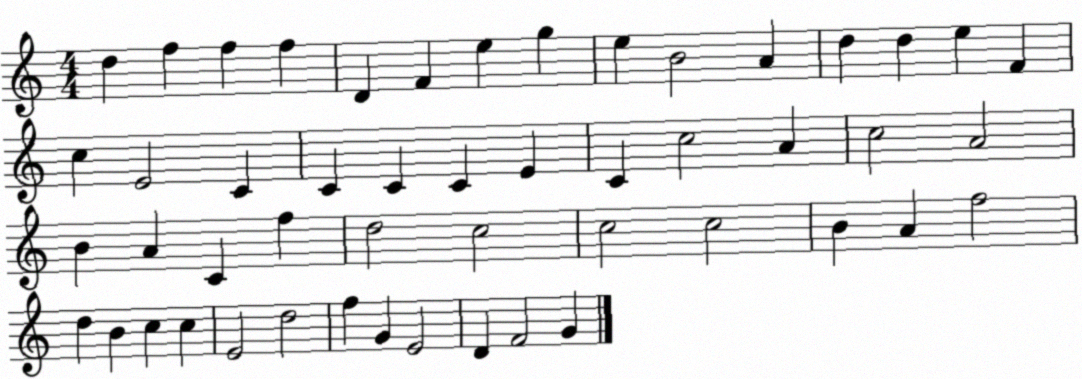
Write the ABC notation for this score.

X:1
T:
M:4/4
L:1/8
K:C
d2 f2 f2 f2 | D2 F2 e2 g2 | e2 B4 A2 | d2 d2 e2 F2 |
c2 E4 C2 | C2 C2 C2 E2 | C2 c4 A2 | c4 A4 |
B2 A2 C2 f2 | d4 c4 | c4 c4 | B2 A2 f4 |
d2 B2 c2 c2 | E4 d4 | f2 G2 E4 | D2 F4 G2 |]